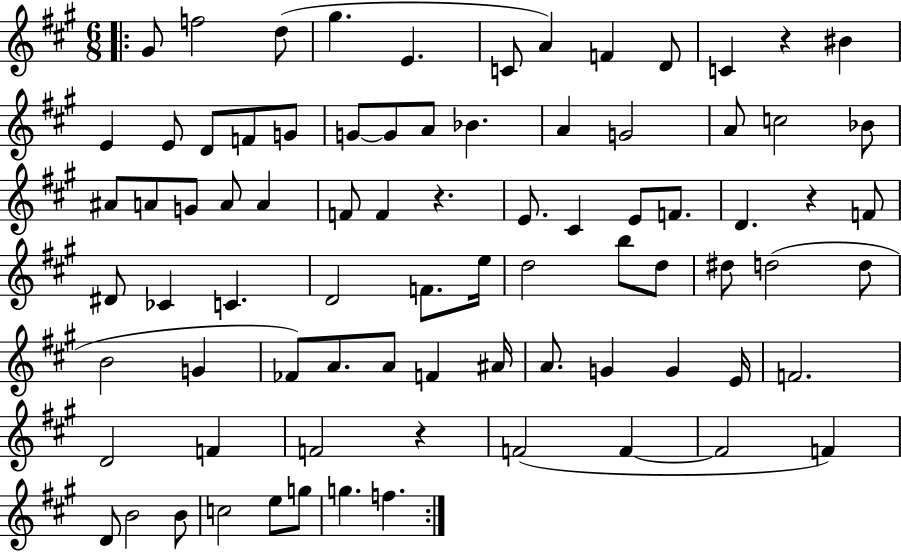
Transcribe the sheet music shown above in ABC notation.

X:1
T:
M:6/8
L:1/8
K:A
|: G =f4 (d | g3 E3 | =C A2) =F2 D | =C2 z2 ^B2 |
E2 E D =F =G | =G- =G A _B3 | A2 =G4 | A =c4 _B |
^A =A =G =A =A2 | =F =F2 z3 | E3/2 C2 E =F3/2 | D3 z2 =F |
^D _C2 =C3 | D4 =F3/2 e/2 | d4 b d | ^d (=d4 =d |
B4 =G2 | _F) A3/2 A =F2 ^A/2 | A3/2 =G2 =G2 E/2 | =F6 |
D4 =F2 | =F4 z2 | (=F4 =F2- | =F4 =F2) |
D B4 B | =c4 e =g | =g3 =f3 :|